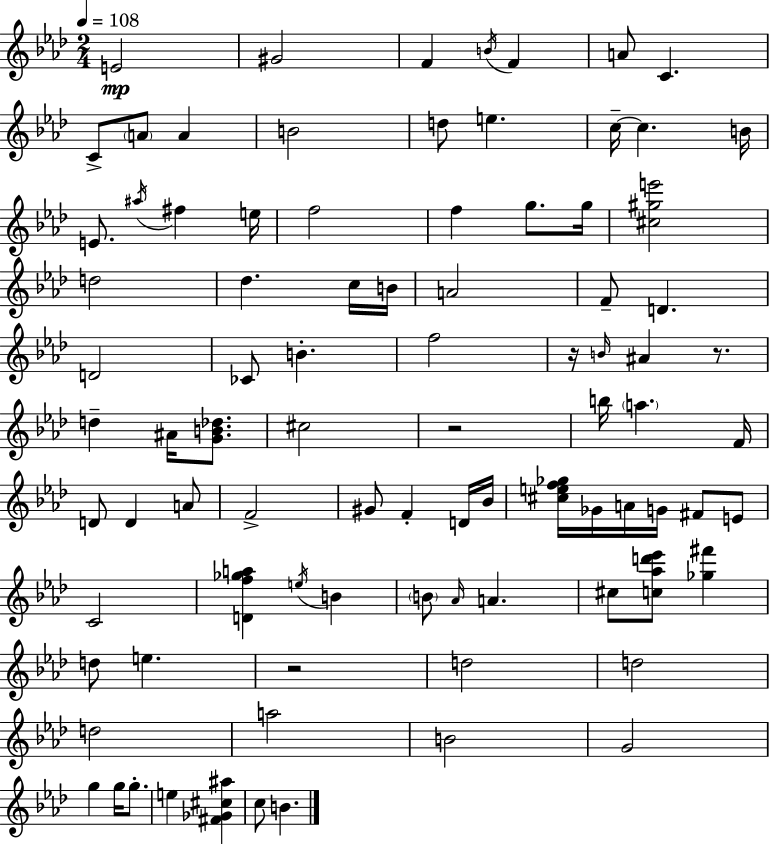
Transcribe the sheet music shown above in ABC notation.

X:1
T:
M:2/4
L:1/8
Q:1/4=108
K:Fm
!mp!=E4 | ^G4 | F2 {/=B/2} F2 | =A C3 |
!accent!C =A =A2 | =B4 | =d =e3 | !tenuto!c/2- c3 =B/2 |
=E3/2 {/^a/2} ^f2 =e/2 | f4 | f2 g3/2 g/2 | [^c^g=e']4 |
=d4 | d3 c/2 =B/2 | =A4 | !tenuto!F =D3 |
=D4 | _C .=B3 | f4 | z/2 {=B/2} ^A2 z3/2 |
!tenuto!=d2 ^A/2 [G=B_d]3/2 | ^c4 | z4 | =b/2 =a3 F/2 |
=D =D2 =A | !accent!F4 | ^G .F2 =D/2 B/2 | [^c=ef_g]/2 _G/2 =A/2 =G/2 ^F =E |
C4 | [=Df_g=a]2 {/=e/2} =B2 | =B {A/2} =A3 | ^c [=ca=d'e'] [_g^f']2 |
=d =e3 | z4 | =d4 | =d4 |
=d4 | =a4 | =B4 | G4 |
g2 g/2 .g3/2 | =e2 [^F_G^c^a]2 | c =B3 |]